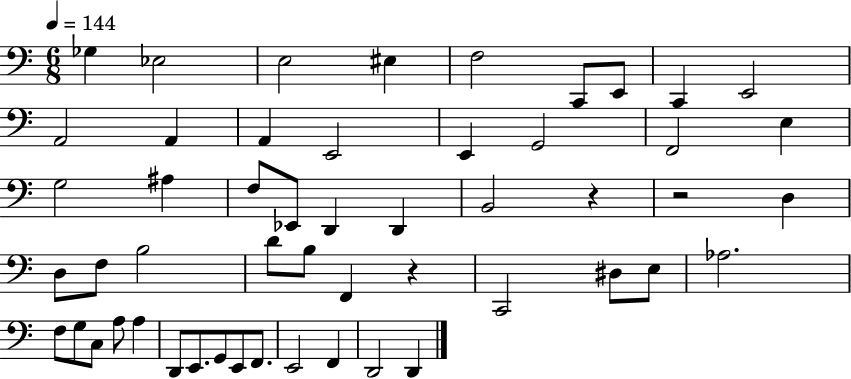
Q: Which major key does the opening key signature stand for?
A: C major